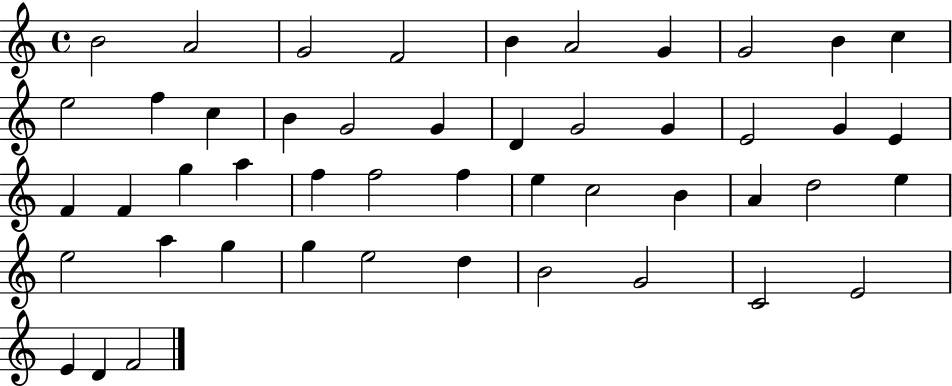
X:1
T:
M:C
L:1/8
K:C
B4 A4 | G4 F4 | B2 A4 G2 | G4 B2 c2 |
e4 f2 c2 | B2 G4 G2 | D2 G4 G2 | E4 G2 E2 |
F2 F2 g2 a2 | f2 f4 f2 | e2 c4 B2 | A2 d4 e2 |
e4 a2 g2 | g2 e4 d2 | B4 G4 | C4 E4 |
E2 D2 F4 |]